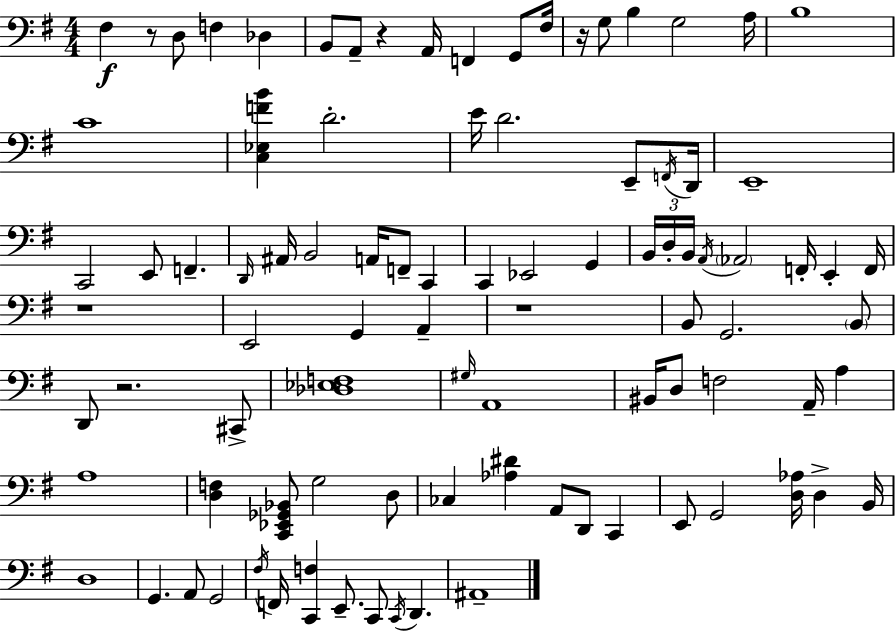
X:1
T:
M:4/4
L:1/8
K:G clef=bass
!f!F,2 z D, =F,2 _D,2 | B,, !tenuto!A,, z2 A,,/2 =F,,2 G,, ^F,/2 | z/2 G, B,2 G,4 A,/2 | B,8 |
C8 | [C,_E,=FB]2 .D6 | E/2 D6 !tenuto!E,, {/=F,,/2} D,,/2 | !tenuto!E,,8 |
C,,4 E,, !tenuto!=F,,3 | {D,,/2} ^A,,/2 B,,4 =A,,/2 !tenuto!=F,, C,,2 | C,,2 _E,,4 G,,2 | (3B,,/2 .D,/2 B,,/2 {/A,,/2} _A,,4 .=F,,/2 .E,,2 =F,,/2 |
z8 | E,,4 G,,2 !tenuto!A,,2 | z8 | B,, G,,6 B,, |
D,, z6 !accent!^C,, | [_D,_E,=F,]8 | {^G,/2} A,,8 | ^B,,/2 D, =F,4 !tenuto!A,,/2 A,2 |
A,8 | [D,=F,]2 [C,,_E,,_G,,_B,,] =G,4 D, | _C,2 [_A,^D]2 =A,, =D,, =C,,2 | E,, G,,4 [D,_A,]/2 !accent!D,2 B,,/2 |
D,8 | G,,3 A,, G,,4 | {/F,/2} =F,,/2 [C,,=F,]2 !tenuto!E,,3/2 C,, {/C,,/2} D,,3 | !tenuto!^A,,8 |]